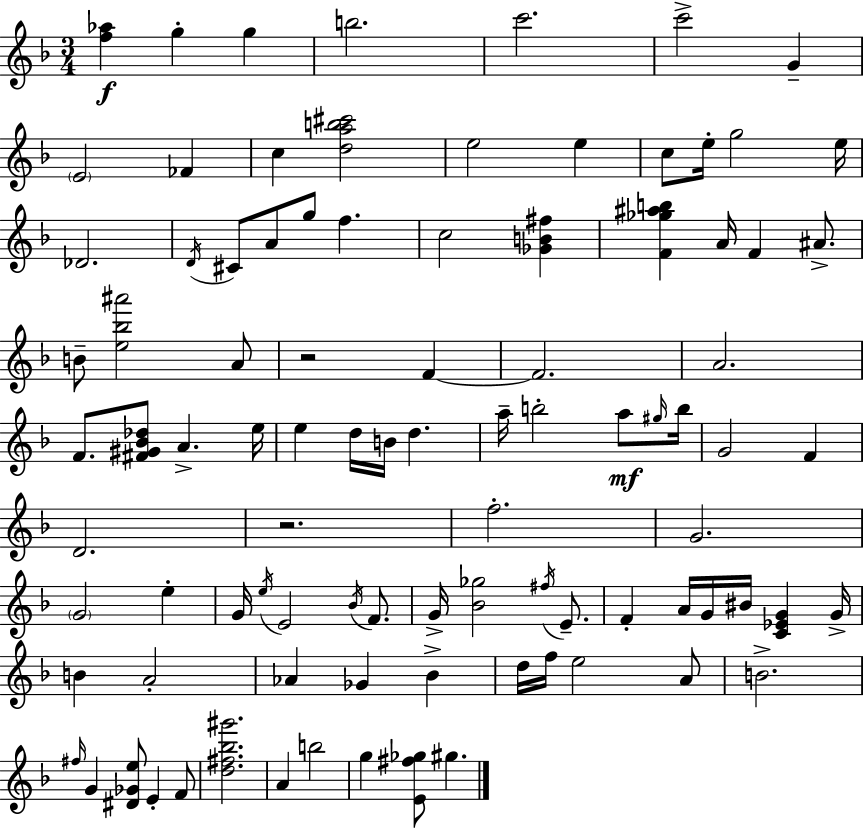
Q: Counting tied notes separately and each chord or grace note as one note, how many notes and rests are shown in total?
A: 93